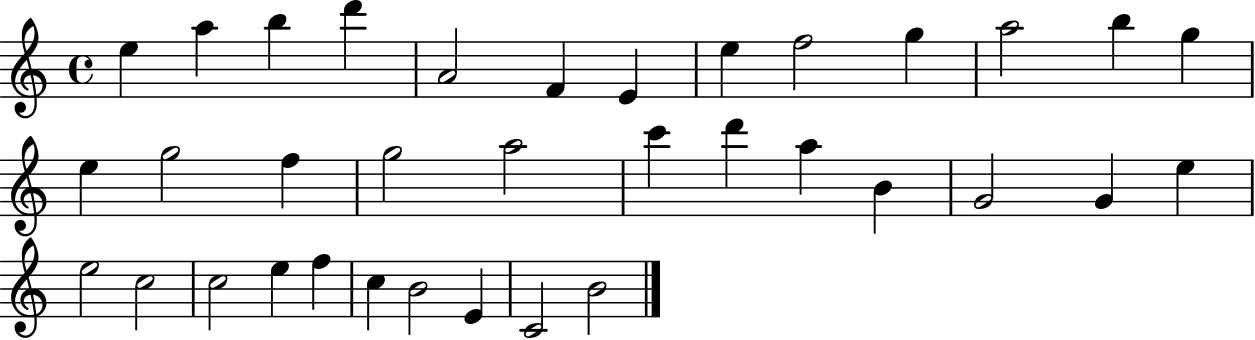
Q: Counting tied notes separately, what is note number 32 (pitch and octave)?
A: B4